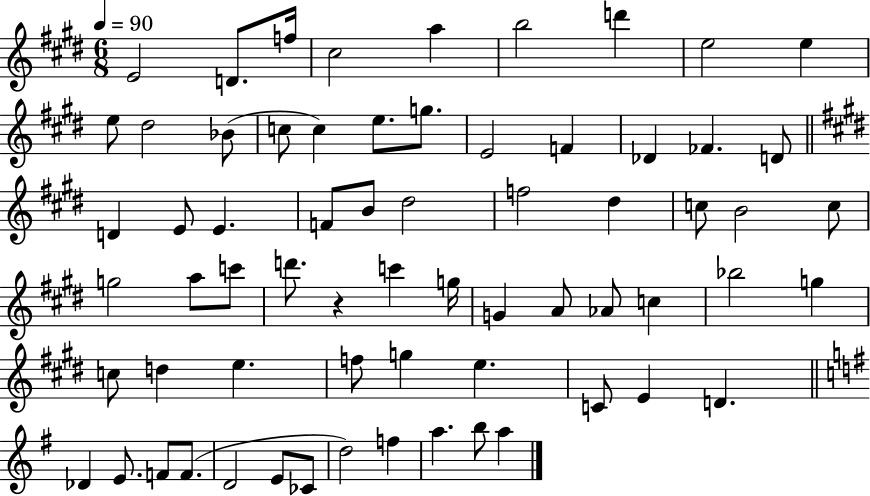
E4/h D4/e. F5/s C#5/h A5/q B5/h D6/q E5/h E5/q E5/e D#5/h Bb4/e C5/e C5/q E5/e. G5/e. E4/h F4/q Db4/q Fb4/q. D4/e D4/q E4/e E4/q. F4/e B4/e D#5/h F5/h D#5/q C5/e B4/h C5/e G5/h A5/e C6/e D6/e. R/q C6/q G5/s G4/q A4/e Ab4/e C5/q Bb5/h G5/q C5/e D5/q E5/q. F5/e G5/q E5/q. C4/e E4/q D4/q. Db4/q E4/e. F4/e F4/e. D4/h E4/e Cb4/e D5/h F5/q A5/q. B5/e A5/q